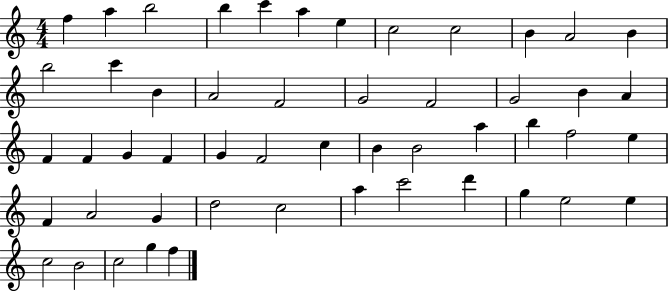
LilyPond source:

{
  \clef treble
  \numericTimeSignature
  \time 4/4
  \key c \major
  f''4 a''4 b''2 | b''4 c'''4 a''4 e''4 | c''2 c''2 | b'4 a'2 b'4 | \break b''2 c'''4 b'4 | a'2 f'2 | g'2 f'2 | g'2 b'4 a'4 | \break f'4 f'4 g'4 f'4 | g'4 f'2 c''4 | b'4 b'2 a''4 | b''4 f''2 e''4 | \break f'4 a'2 g'4 | d''2 c''2 | a''4 c'''2 d'''4 | g''4 e''2 e''4 | \break c''2 b'2 | c''2 g''4 f''4 | \bar "|."
}